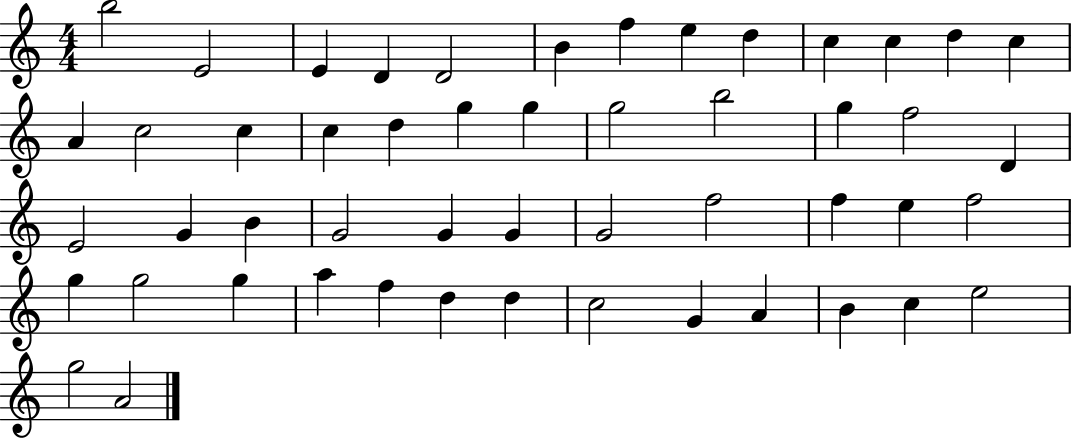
B5/h E4/h E4/q D4/q D4/h B4/q F5/q E5/q D5/q C5/q C5/q D5/q C5/q A4/q C5/h C5/q C5/q D5/q G5/q G5/q G5/h B5/h G5/q F5/h D4/q E4/h G4/q B4/q G4/h G4/q G4/q G4/h F5/h F5/q E5/q F5/h G5/q G5/h G5/q A5/q F5/q D5/q D5/q C5/h G4/q A4/q B4/q C5/q E5/h G5/h A4/h